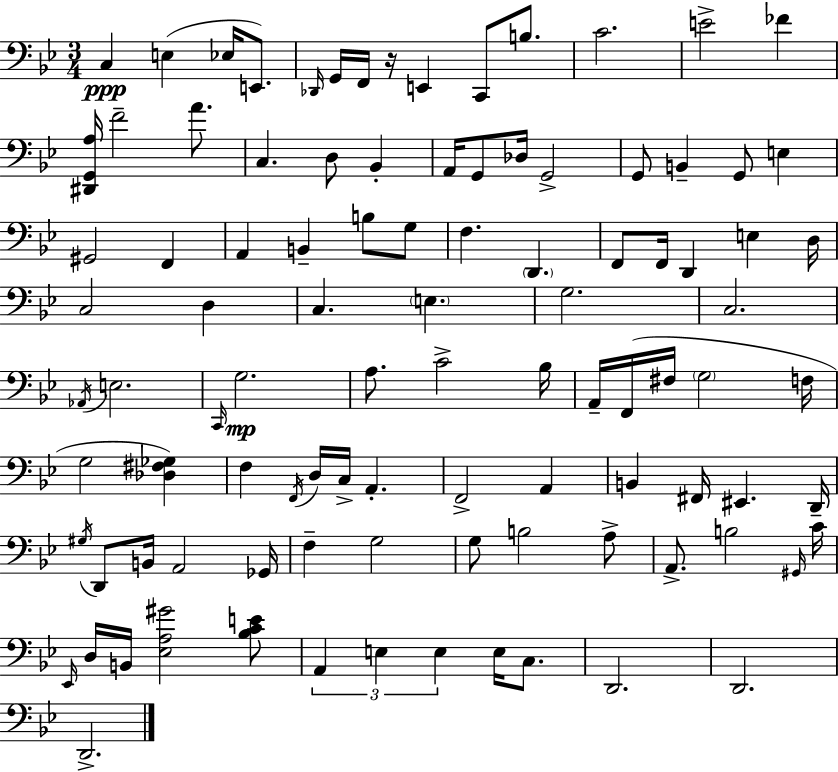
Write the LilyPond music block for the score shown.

{
  \clef bass
  \numericTimeSignature
  \time 3/4
  \key bes \major
  c4\ppp e4( ees16 e,8.) | \grace { des,16 } g,16 f,16 r16 e,4 c,8 b8. | c'2. | e'2-> fes'4 | \break <dis, g, a>16 f'2-- a'8. | c4. d8 bes,4-. | a,16 g,8 des16 g,2-> | g,8 b,4-- g,8 e4 | \break gis,2 f,4 | a,4 b,4-- b8 g8 | f4. \parenthesize d,4. | f,8 f,16 d,4 e4 d16 | \break c2 d4 | c4. \parenthesize e4. | g2. | c2. | \break \acciaccatura { aes,16 } e2. | \grace { c,16 }\mp g2. | a8. c'2-> bes16 | a,16-- f,16( fis16 \parenthesize g2 f16 | \break g2 <des fis ges>4) | f4 \acciaccatura { f,16 } d16 c16-> a,4.-. | f,2-> a,4 | b,4 fis,16 eis,4. d,16-- | \break \acciaccatura { gis16 } d,8 b,16 a,2 ges,16 | f4-- g2 | g8 b2 a8-> | a,8.-> b2 \grace { gis,16 } c'16 | \break \grace { ees,16 } d16 b,16 <ees a gis'>2 <bes c' e'>8 | \tuplet 3/2 { a,4 e4 e4 } e16 c8. | d,2. | d,2. | \break d,2.-> | \bar "|."
}